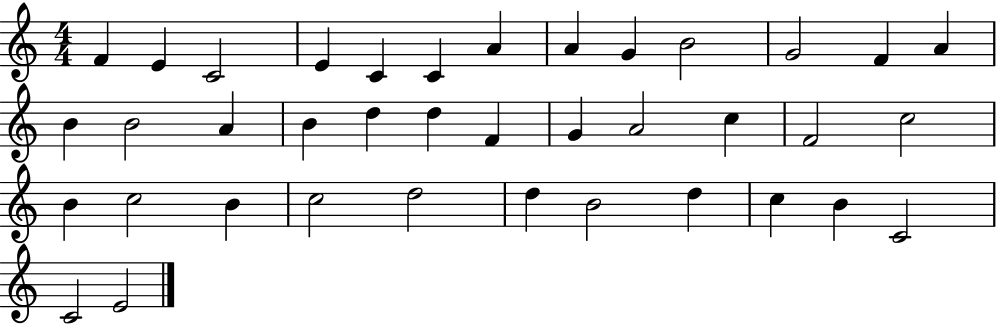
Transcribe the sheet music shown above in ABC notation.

X:1
T:
M:4/4
L:1/8
K:C
F2 E2 C4 | E2 C2 C2 A2 | A2 G2 B4 | G4 F2 A2 |
B2 B4 A2 | B2 d2 d2 F2 | G2 A4 c2 | F4 c4 |
B2 c4 B2 | c4 d4 | d2 B4 d2 | c2 B2 C4 |
C4 E4 |]